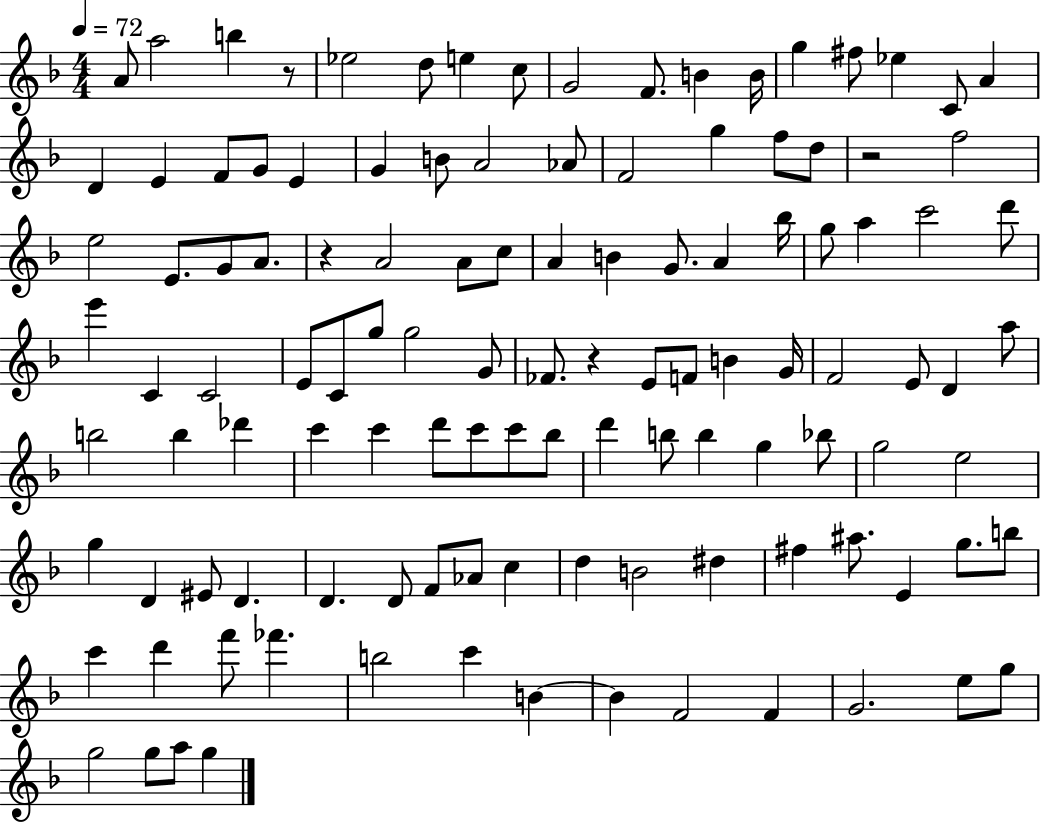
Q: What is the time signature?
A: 4/4